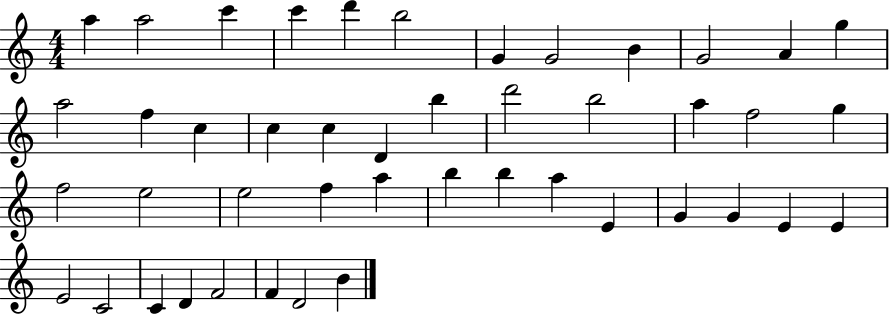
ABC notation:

X:1
T:
M:4/4
L:1/8
K:C
a2 a4 c'2 | c'2 d'2 b4 | G2 G4 B2 | G4 A2 g2 |
a4 f2 c2 | c2 c2 D2 b2 | d'4 b4 | a2 f4 g2 |
f4 e4 | e4 f2 a2 | b2 b2 a2 E2 | G2 G2 E2 E2 |
E4 C4 | C2 D2 F4 | F2 D4 B2 |]